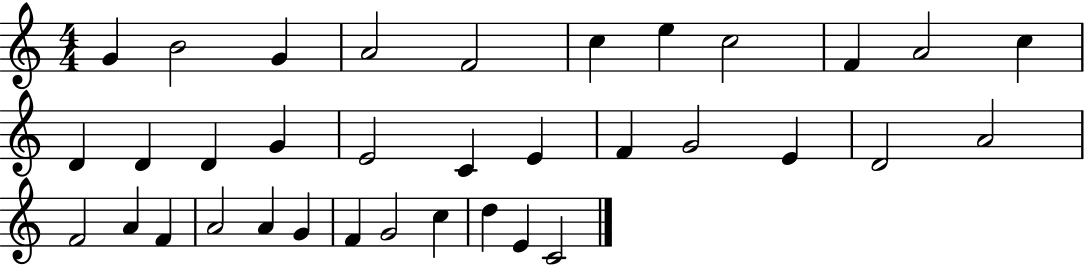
{
  \clef treble
  \numericTimeSignature
  \time 4/4
  \key c \major
  g'4 b'2 g'4 | a'2 f'2 | c''4 e''4 c''2 | f'4 a'2 c''4 | \break d'4 d'4 d'4 g'4 | e'2 c'4 e'4 | f'4 g'2 e'4 | d'2 a'2 | \break f'2 a'4 f'4 | a'2 a'4 g'4 | f'4 g'2 c''4 | d''4 e'4 c'2 | \break \bar "|."
}